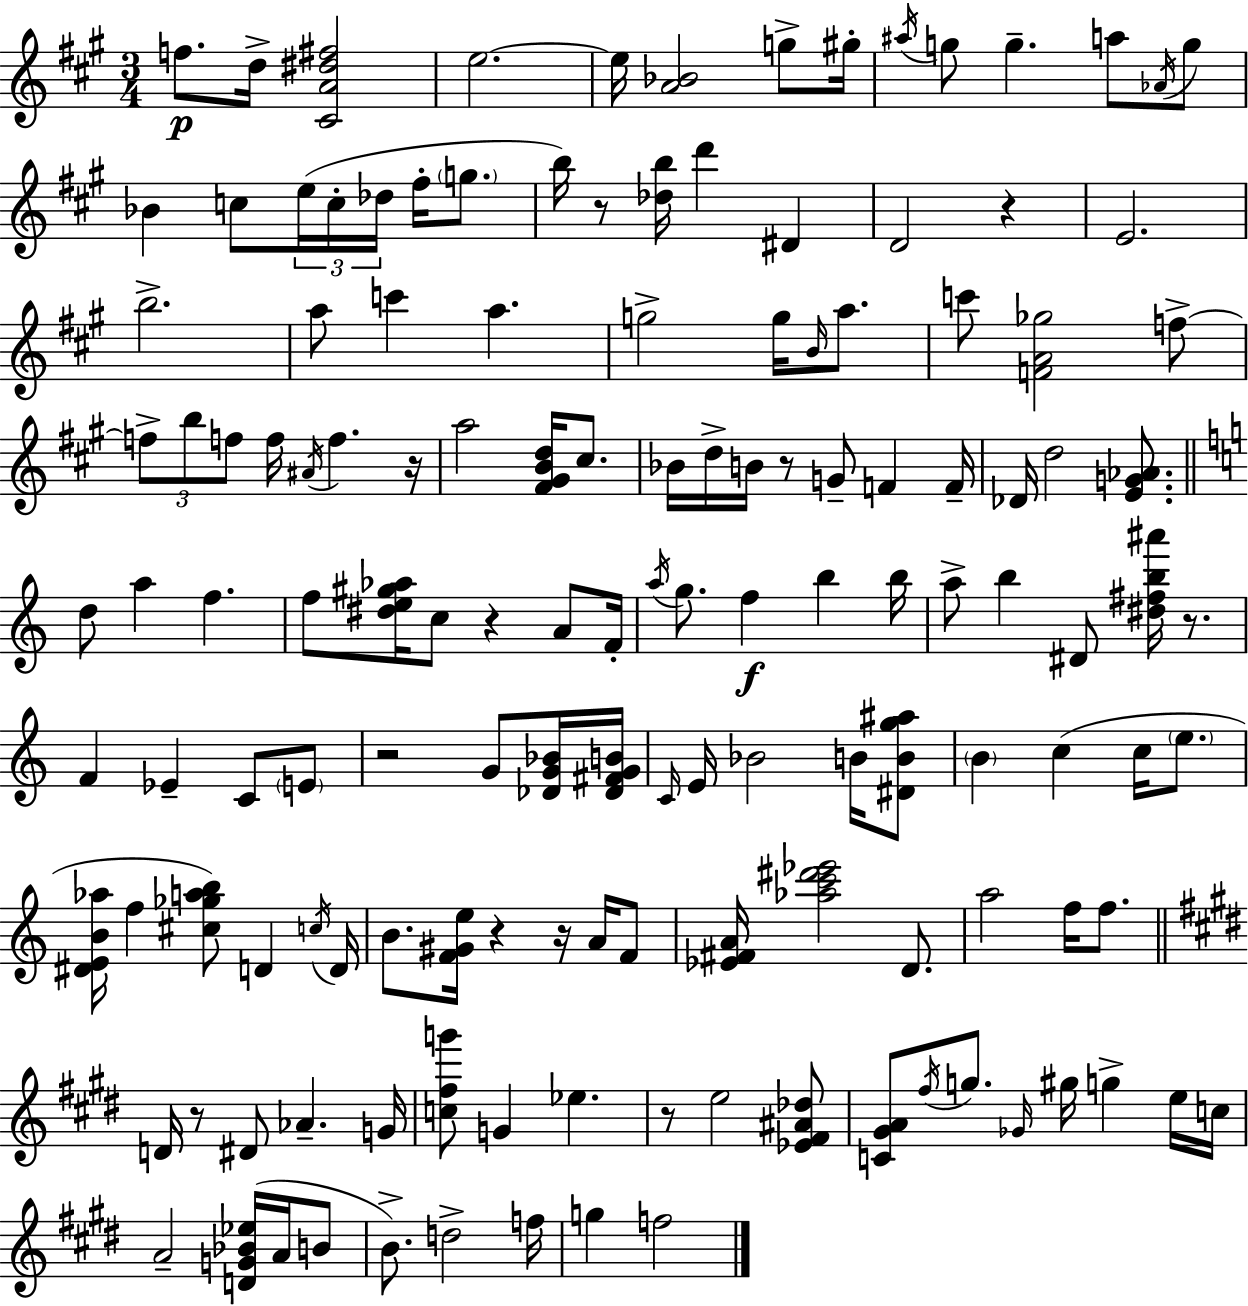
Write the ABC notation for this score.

X:1
T:
M:3/4
L:1/8
K:A
!p!=f3/2 !accent!d/2 [CA^d^f]4 | e6- | e/2 [A_B]4 !accent!=g .^g/2 | {/^a/2} =g !tenuto!=g3 =a {/_A/2} =g |
_B2 =c (3(e/2 .=c/2 _d/2 .f/2 =g3/2 | b/2) z [_db]/2 =d'2 ^D2 | D4 z2 | E6 |
!accent!b6 | a =c'2 a3 | !accent!=g4 =g/2 {B/2} a3/2 | =c' [=FA_g]4 !accent!=f- |
(3!accent!=f b =f =f/2 {/^A/2} =f3 z/2 | a4 [FGBd]/2 c3/2 | _B/2 !accent!d/2 =B/2 z !tenuto!=G =F2 !tenuto!=F/2 | _D/2 =d4 [E=G_A]3/2 ||
K:C
d a2 f3 | f [^de^g_a]/2 c z2 =A .F/2 | {/a/2} g3/2 !f!f2 b2 b/2 | !accent!a b2 ^D [^d^fb^a']/2 z3/2 |
F2 !tenuto!_E2 C =E | z4 G [_DG_B]/2 [_D^FG=B]/2 | {C/2} E/2 _B4 =B/2 [^D=Bg^a] | B2 (c2 c/2 e3/2 |
[^DEB_a]/2 f2 [^c_g=ab]) =D2 {/=c/2} =D/2 | B3/2 [F^Ge]/2 z2 z/2 A/2 F | [_E^FA]/2 [_ac'^d'_e']4 =D3/2 | a4 f/2 f3/2 ||
K:E
=D/2 z ^D !tenuto!_A3 =G/2 | [=cf=g'] =G2 _e3 | z e4 [_EF^A_d] | [=CGA] {/f/2} =g3/2 {_G/2} ^g/2 !accent!=g2 e/2 =c/2 |
!tenuto!A4 ([=D=G_B_e]/2 A/2 =B | !accent!B3/2) !accent!=d4 =f/2 | =g2 =f4 |]